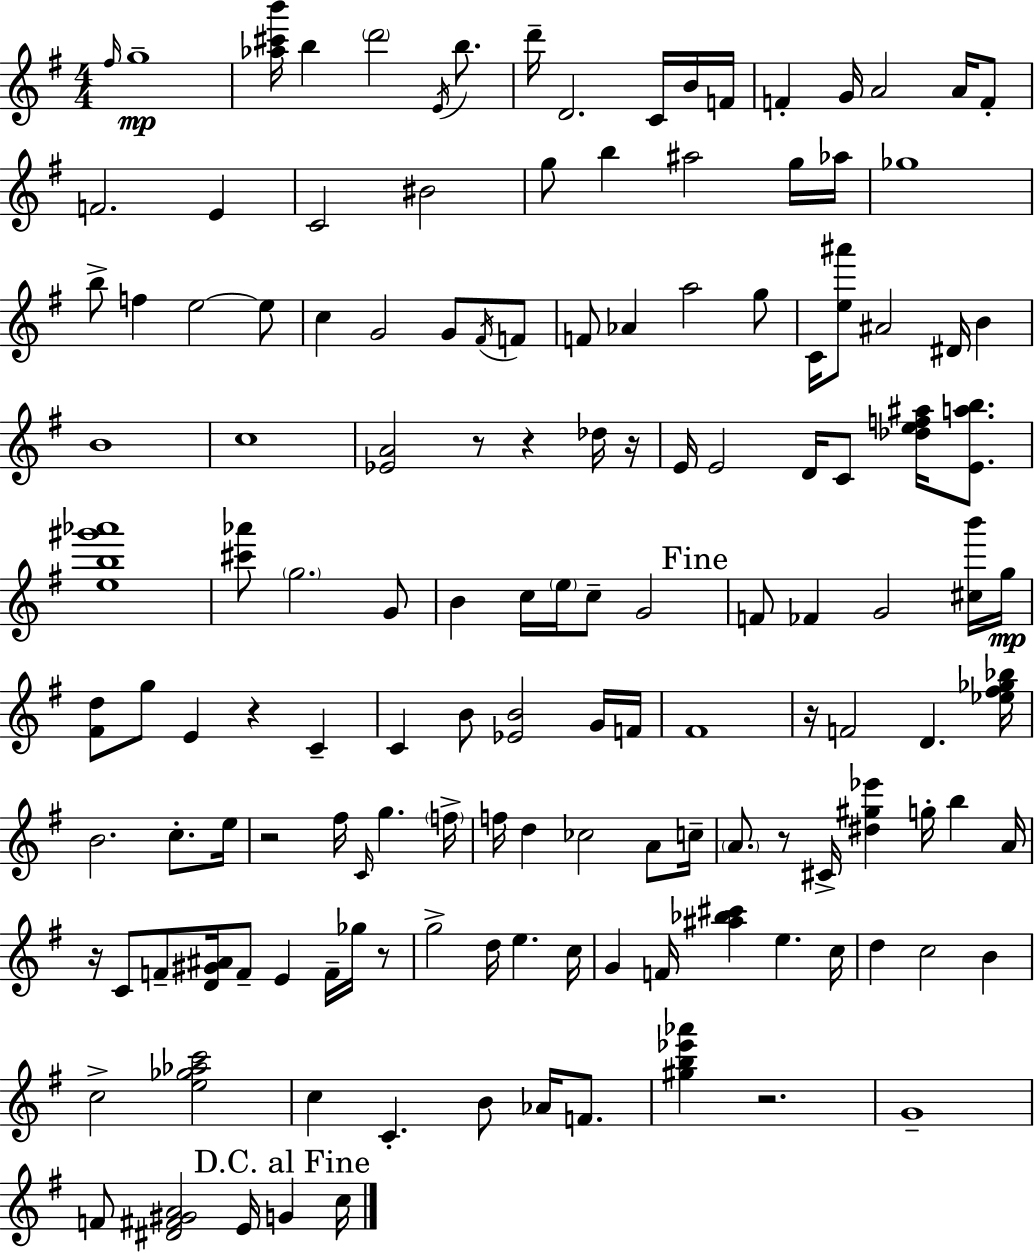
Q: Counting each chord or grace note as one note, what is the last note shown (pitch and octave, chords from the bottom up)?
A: C5